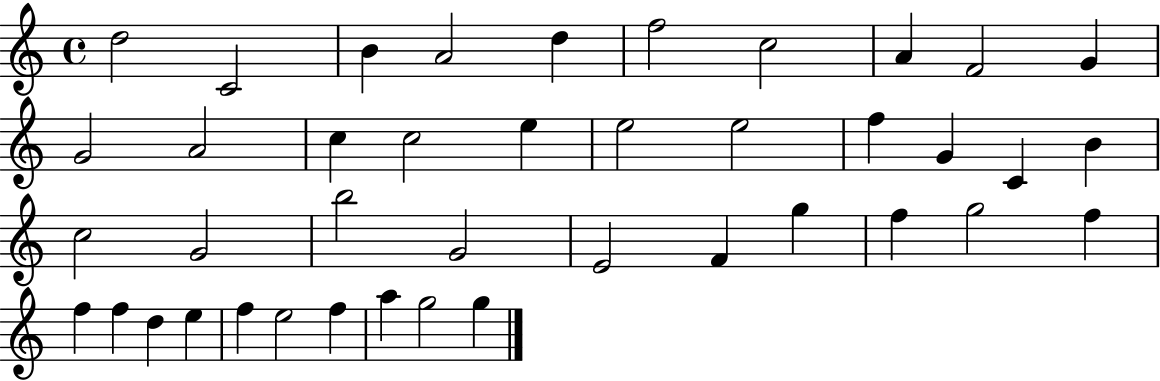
D5/h C4/h B4/q A4/h D5/q F5/h C5/h A4/q F4/h G4/q G4/h A4/h C5/q C5/h E5/q E5/h E5/h F5/q G4/q C4/q B4/q C5/h G4/h B5/h G4/h E4/h F4/q G5/q F5/q G5/h F5/q F5/q F5/q D5/q E5/q F5/q E5/h F5/q A5/q G5/h G5/q